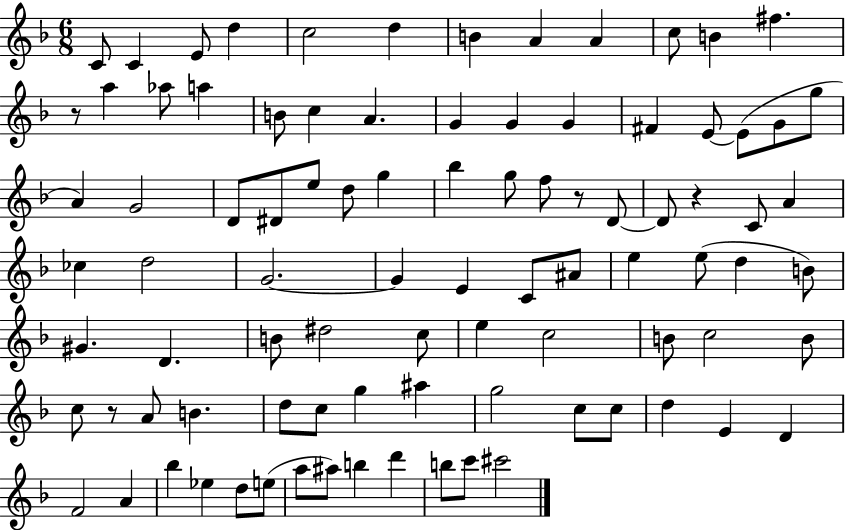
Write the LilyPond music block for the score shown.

{
  \clef treble
  \numericTimeSignature
  \time 6/8
  \key f \major
  c'8 c'4 e'8 d''4 | c''2 d''4 | b'4 a'4 a'4 | c''8 b'4 fis''4. | \break r8 a''4 aes''8 a''4 | b'8 c''4 a'4. | g'4 g'4 g'4 | fis'4 e'8~ e'8( g'8 g''8 | \break a'4) g'2 | d'8 dis'8 e''8 d''8 g''4 | bes''4 g''8 f''8 r8 d'8~ | d'8 r4 c'8 a'4 | \break ces''4 d''2 | g'2.~ | g'4 e'4 c'8 ais'8 | e''4 e''8( d''4 b'8) | \break gis'4. d'4. | b'8 dis''2 c''8 | e''4 c''2 | b'8 c''2 b'8 | \break c''8 r8 a'8 b'4. | d''8 c''8 g''4 ais''4 | g''2 c''8 c''8 | d''4 e'4 d'4 | \break f'2 a'4 | bes''4 ees''4 d''8 e''8( | a''8 ais''8) b''4 d'''4 | b''8 c'''8 cis'''2 | \break \bar "|."
}